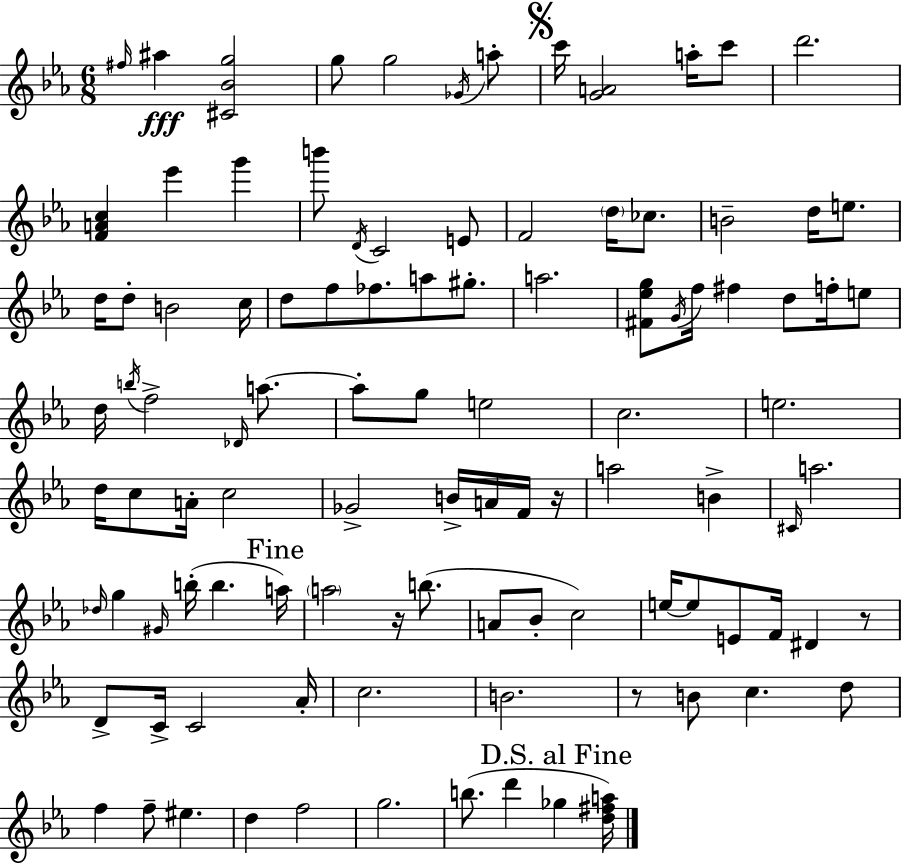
{F#5/s} A#5/q [C#4,Bb4,G5]/h G5/e G5/h {Gb4/s} A5/e C6/s [G4,A4]/h A5/s C6/e D6/h. [F4,A4,C5]/q Eb6/q G6/q B6/e {D4/s} C4/h E4/e F4/h D5/s Cb5/e. B4/h D5/s E5/e. D5/s D5/e B4/h C5/s D5/e F5/e Fb5/e. A5/e G#5/e. A5/h. [F#4,Eb5,G5]/e {G4/s} F5/s F#5/q D5/e F5/s E5/e D5/s {B5/s} F5/h {Db4/s} A5/e. A5/e G5/e E5/h C5/h. E5/h. D5/s C5/e A4/s C5/h Gb4/h B4/s A4/s F4/s R/s A5/h B4/q {C#4/s} A5/h. {Db5/s} G5/q {G#4/s} B5/s B5/q. A5/s A5/h R/s B5/e. A4/e Bb4/e C5/h E5/s E5/e E4/e F4/s D#4/q R/e D4/e C4/s C4/h Ab4/s C5/h. B4/h. R/e B4/e C5/q. D5/e F5/q F5/e E#5/q. D5/q F5/h G5/h. B5/e. D6/q Gb5/q [D5,F#5,A5]/s